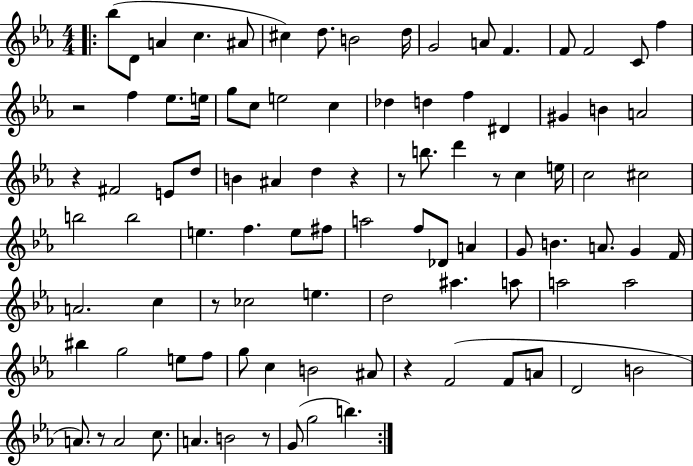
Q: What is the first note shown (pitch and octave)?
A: Bb5